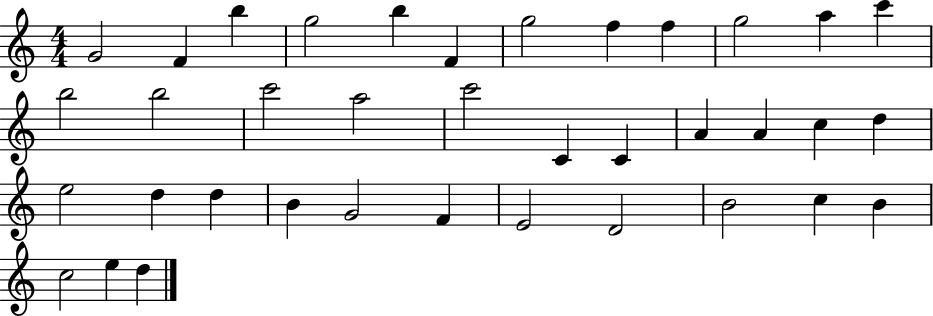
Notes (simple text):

G4/h F4/q B5/q G5/h B5/q F4/q G5/h F5/q F5/q G5/h A5/q C6/q B5/h B5/h C6/h A5/h C6/h C4/q C4/q A4/q A4/q C5/q D5/q E5/h D5/q D5/q B4/q G4/h F4/q E4/h D4/h B4/h C5/q B4/q C5/h E5/q D5/q